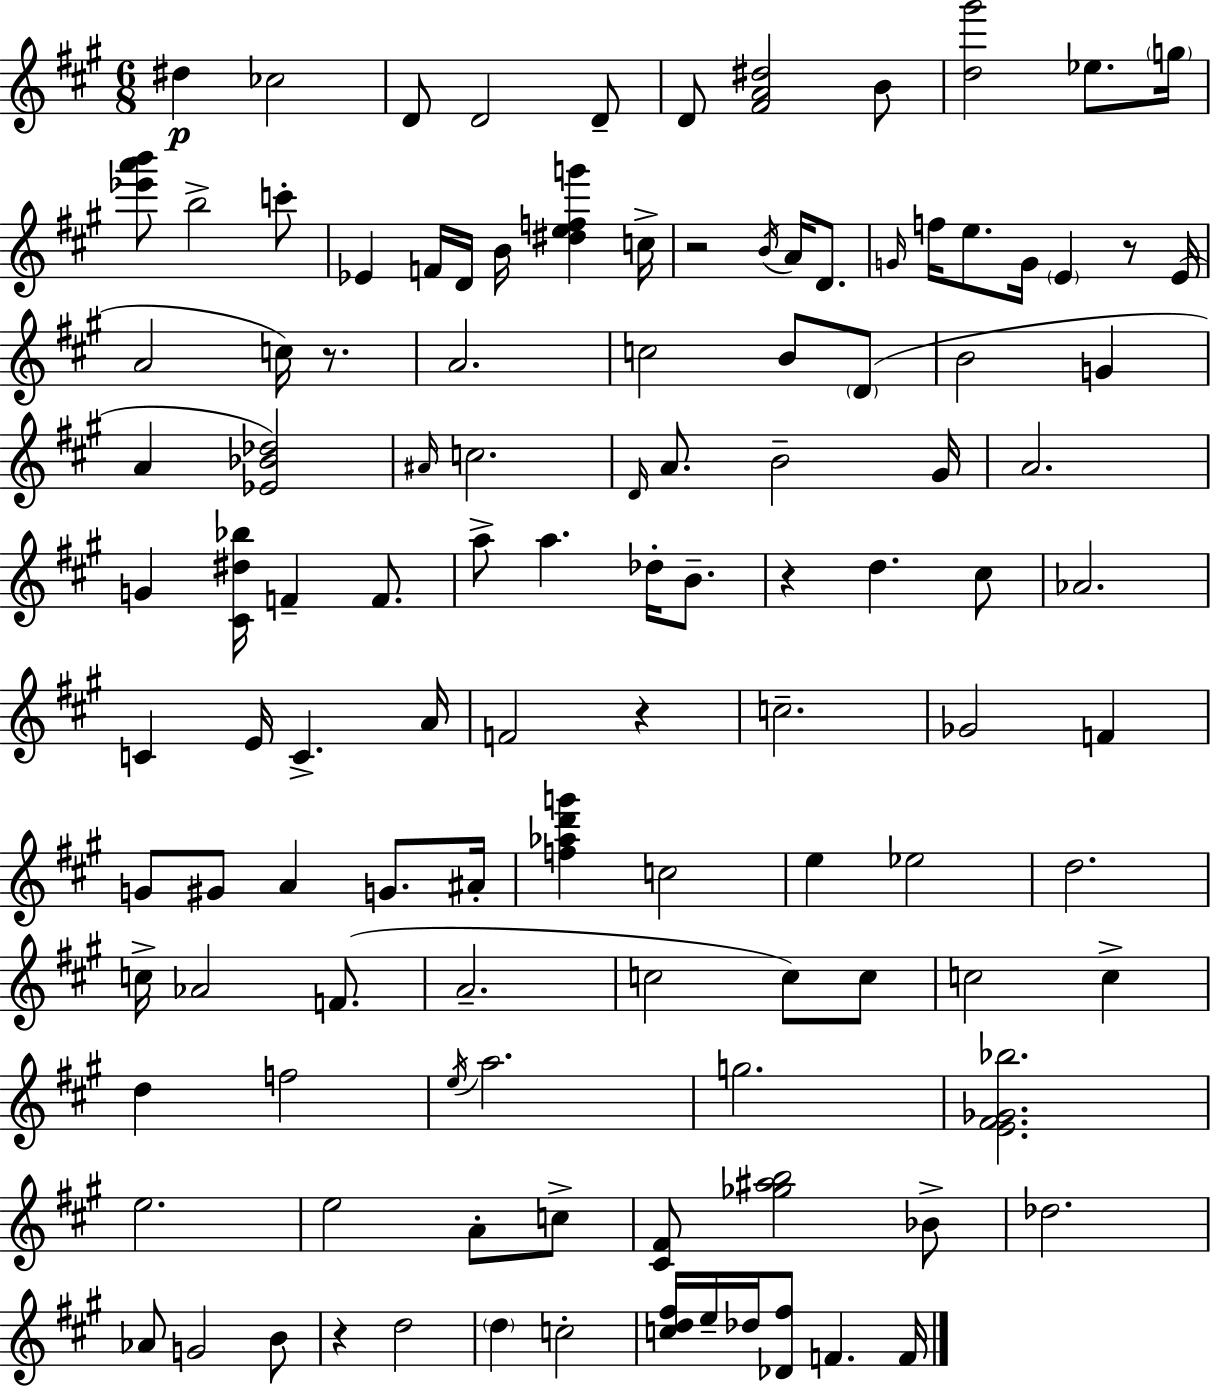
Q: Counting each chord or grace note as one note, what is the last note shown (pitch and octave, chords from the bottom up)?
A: F4